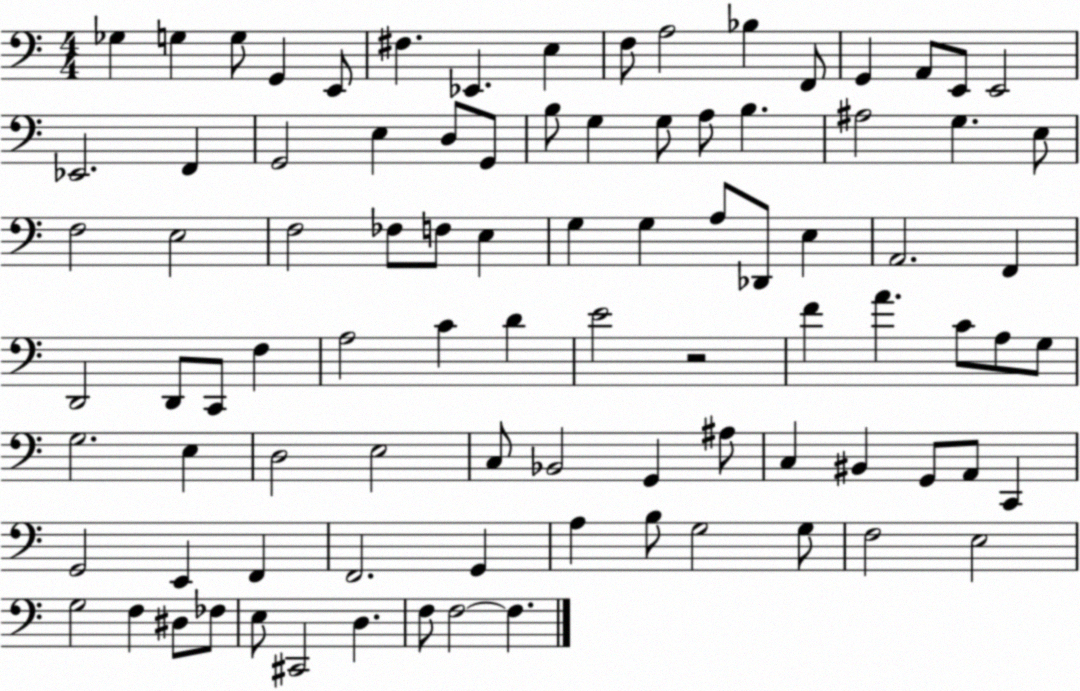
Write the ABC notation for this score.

X:1
T:
M:4/4
L:1/8
K:C clef=bass
_G,2 =G,2 =G, =G,,2 E,, | ^F,3 _E,,3 =E,2 | F, A,4 _B,2 F,, | G,,2 A,, E,, E,,4 |
_E,,6 F,,2 | G,,4 E,2 D, G,, | B, G,2 G, A, B,3 | ^A,4 G,3 E, |
F,4 E,4 | F,4 _F, =F, E,2 | G,2 G,2 A, _D,, E,2 | A,,6 F,,2 |
D,,4 D,, C,, F,2 | A,4 C2 D2 | E4 z4 | F2 A3 C A, G, |
G,6 E,2 | D,4 E,4 | C, _B,,4 G,,2 ^A, | C,2 ^B,,2 G,, A,, C,,2 |
G,,4 E,,2 F,,2 | F,,6 G,,2 | A,2 B, G,4 G, | F,4 E,4 |
G,4 F,2 ^D, _F, | E, ^C,,4 D,3 | F, F,4- F,3 |]